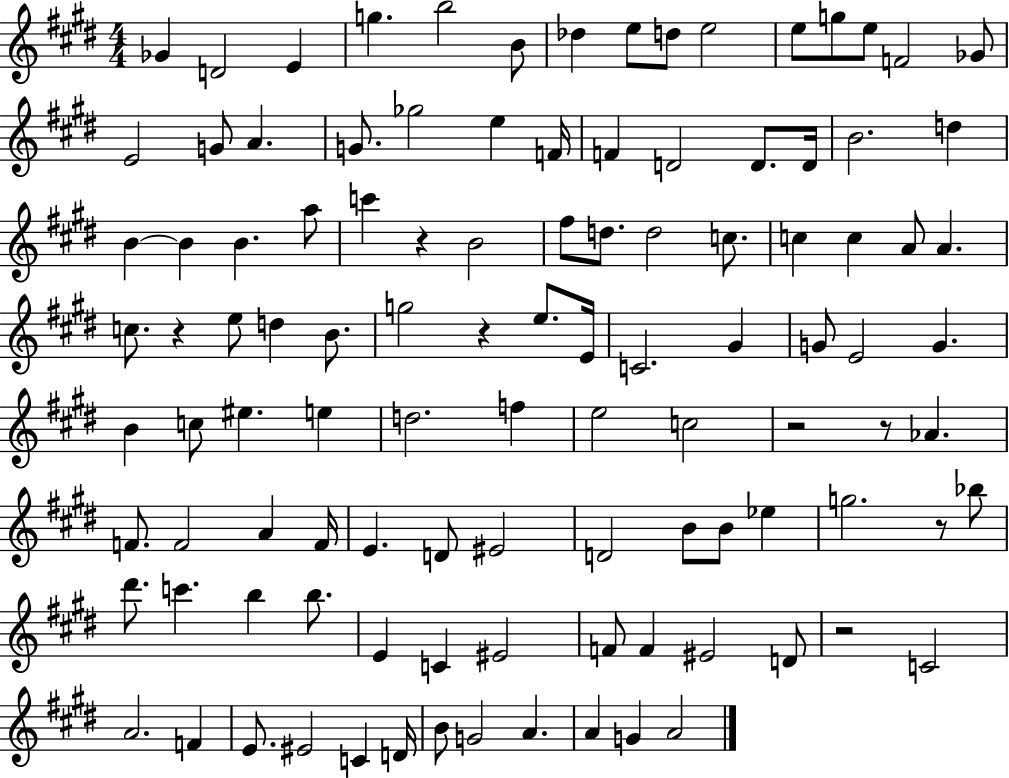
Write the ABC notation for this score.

X:1
T:
M:4/4
L:1/8
K:E
_G2 =D4 E2 | =g3 b4 B | _d2 e =d e4 | e =g e =F4 _G |
E4 =G A3 | =G3/2 _g4 e2 =F/2 | =F2 =D4 =D3/2 =D/2 | B6 =d2 |
B2- B2 B3 a | =c'2 z2 B4 | f =d3/2 =d4 =c3/2 | =c2 =c2 A A3 |
=c3/2 z2 e =d2 B3/2 | =g4 z2 e3/2 E/2 | =C6 G2 | =G E4 =G3 |
B2 =c ^e3 =e2 | =d6 =f2 | e4 =c4 | z4 z _A3 |
=F3/2 =F4 A2 =F/2 | E3 =D ^E4 | =D4 B B _e2 | =g6 z _b |
d'3/2 =c'3 b2 b3/2 | E2 =C2 ^E4 | =F =F2 ^E4 =D | z4 =C4 |
A6 =F2 | E3/2 ^E4 =C2 =D/2 | B =G4 A3 | A2 =G2 A4 |]